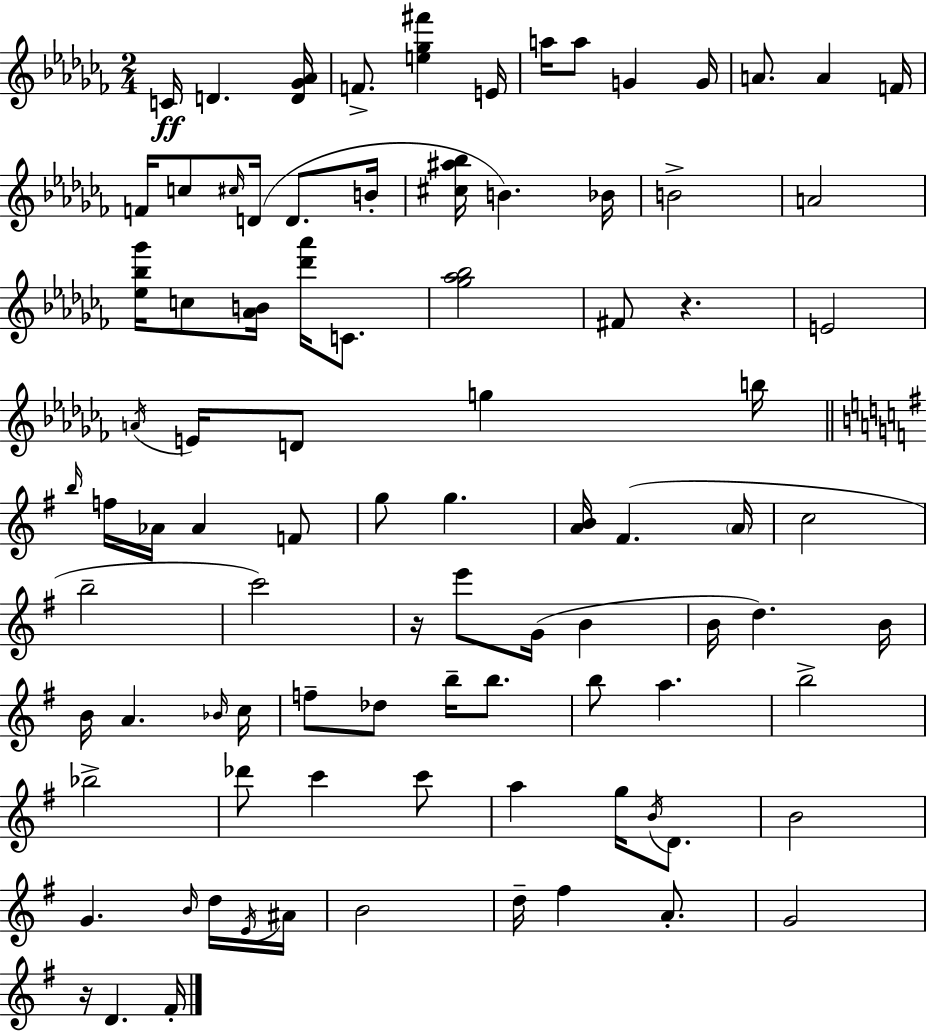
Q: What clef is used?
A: treble